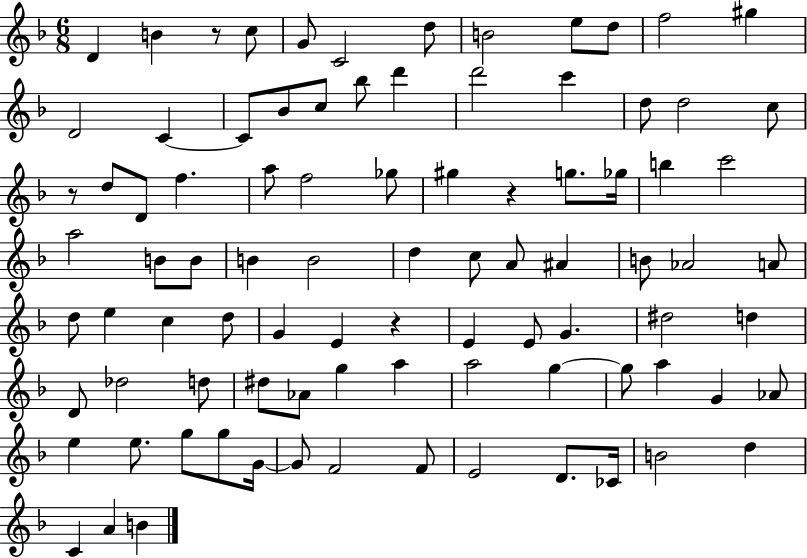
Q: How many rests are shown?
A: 4